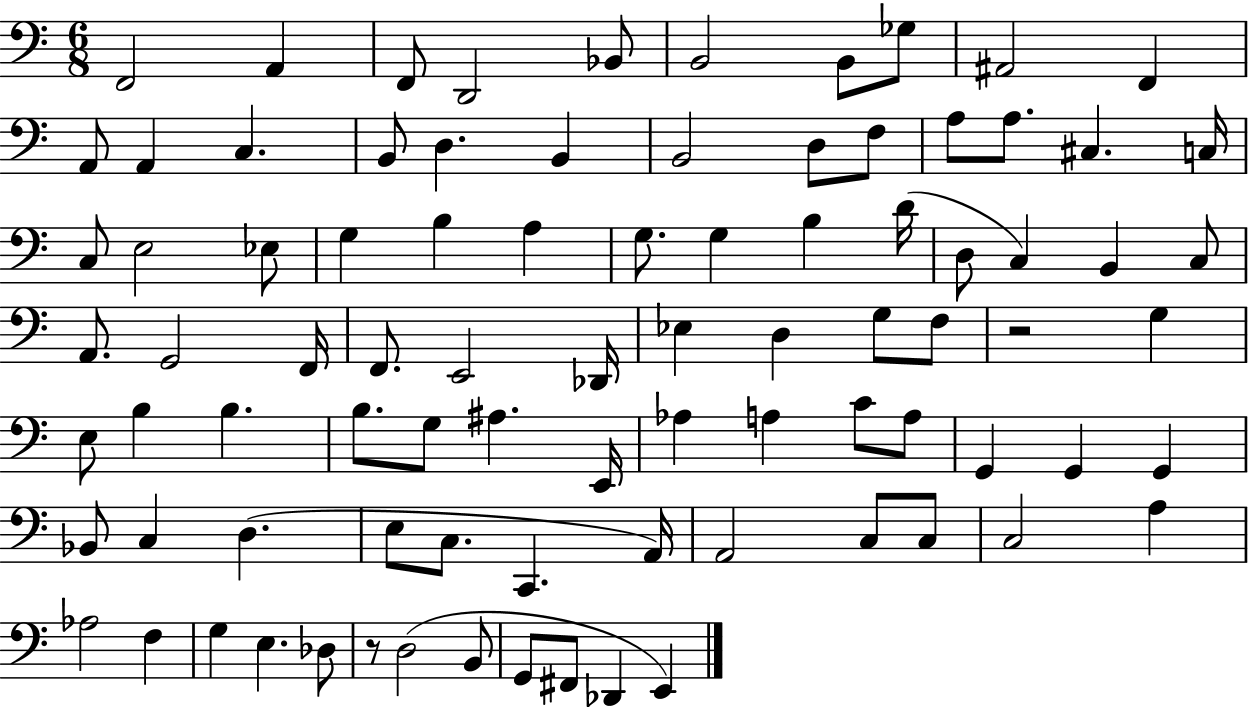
X:1
T:
M:6/8
L:1/8
K:C clef=bass
F,,4 A,,2 | F,, D,,4 _B,, | B,,4 B,, _G, | ^A,,4 F,,2 |
A,, A,,2 C,3 | B,, D,3 B,,2 | B,,4 D, F, | A, A,3/2 ^C,3 =C,/2 |
C, E,4 _E, | G,2 B,2 A,2 | G,3/2 G,2 B,2 (D/2 | D, C,2) B,,2 C, |
A,,3/2 G,,4 F,,/2 | F,,3/2 E,,4 _D,,/2 | _E,2 D,2 G, F, | z4 G,2 |
E, B,2 B,3 | B,3/2 G, ^A,3 E,,/2 | _A,2 =A,2 C =A, | G,,2 G,,2 G,,2 |
_B,, C,2 (D,3 | E, C,3/2 C,,3 A,,/2) | A,,4 C, C, | C,4 A,2 |
_A,4 F,2 | G,2 E,3 _D, | z (D,4 B,, | G,, ^F,, _D,,2 E,,2) |]